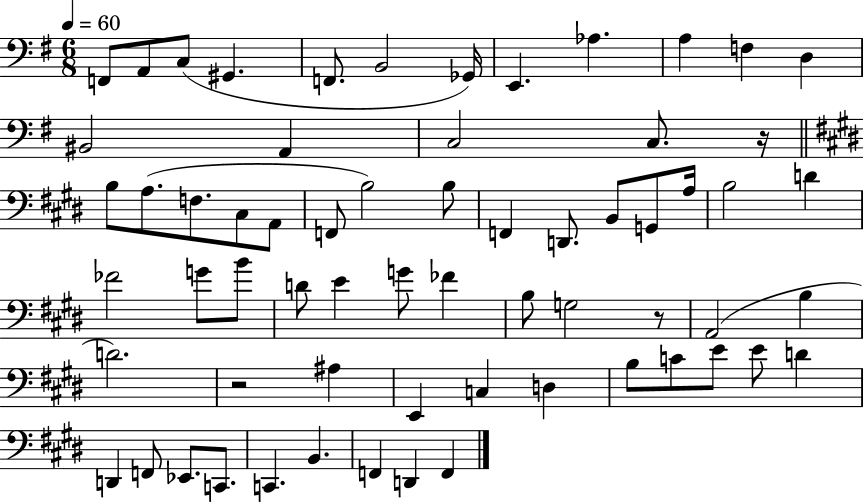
{
  \clef bass
  \numericTimeSignature
  \time 6/8
  \key g \major
  \tempo 4 = 60
  f,8 a,8 c8( gis,4. | f,8. b,2 ges,16) | e,4. aes4. | a4 f4 d4 | \break bis,2 a,4 | c2 c8. r16 | \bar "||" \break \key e \major b8 a8.( f8. cis8 a,8 | f,8 b2) b8 | f,4 d,8. b,8 g,8 a16 | b2 d'4 | \break fes'2 g'8 b'8 | d'8 e'4 g'8 fes'4 | b8 g2 r8 | a,2( b4 | \break d'2.) | r2 ais4 | e,4 c4 d4 | b8 c'8 e'8 e'8 d'4 | \break d,4 f,8 ees,8. c,8. | c,4. b,4. | f,4 d,4 f,4 | \bar "|."
}